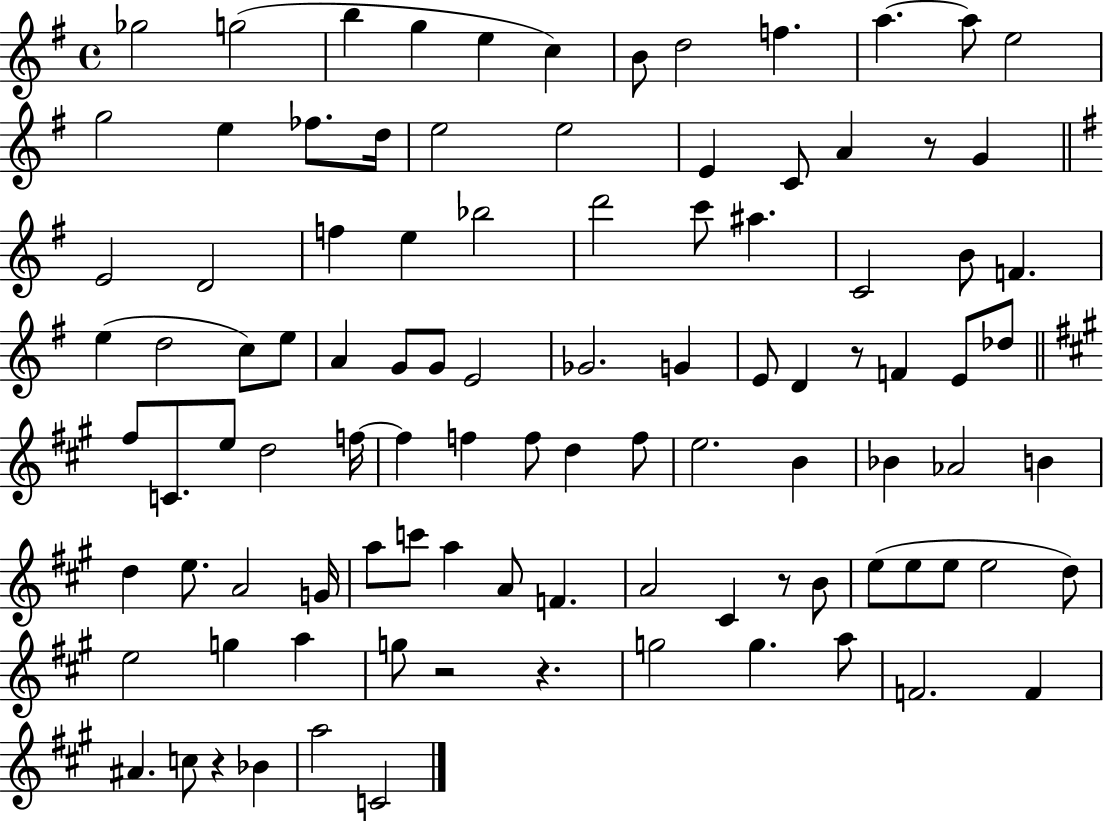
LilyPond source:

{
  \clef treble
  \time 4/4
  \defaultTimeSignature
  \key g \major
  ges''2 g''2( | b''4 g''4 e''4 c''4) | b'8 d''2 f''4. | a''4.~ a''8 e''2 | \break g''2 e''4 fes''8. d''16 | e''2 e''2 | e'4 c'8 a'4 r8 g'4 | \bar "||" \break \key g \major e'2 d'2 | f''4 e''4 bes''2 | d'''2 c'''8 ais''4. | c'2 b'8 f'4. | \break e''4( d''2 c''8) e''8 | a'4 g'8 g'8 e'2 | ges'2. g'4 | e'8 d'4 r8 f'4 e'8 des''8 | \break \bar "||" \break \key a \major fis''8 c'8. e''8 d''2 f''16~ | f''4 f''4 f''8 d''4 f''8 | e''2. b'4 | bes'4 aes'2 b'4 | \break d''4 e''8. a'2 g'16 | a''8 c'''8 a''4 a'8 f'4. | a'2 cis'4 r8 b'8 | e''8( e''8 e''8 e''2 d''8) | \break e''2 g''4 a''4 | g''8 r2 r4. | g''2 g''4. a''8 | f'2. f'4 | \break ais'4. c''8 r4 bes'4 | a''2 c'2 | \bar "|."
}